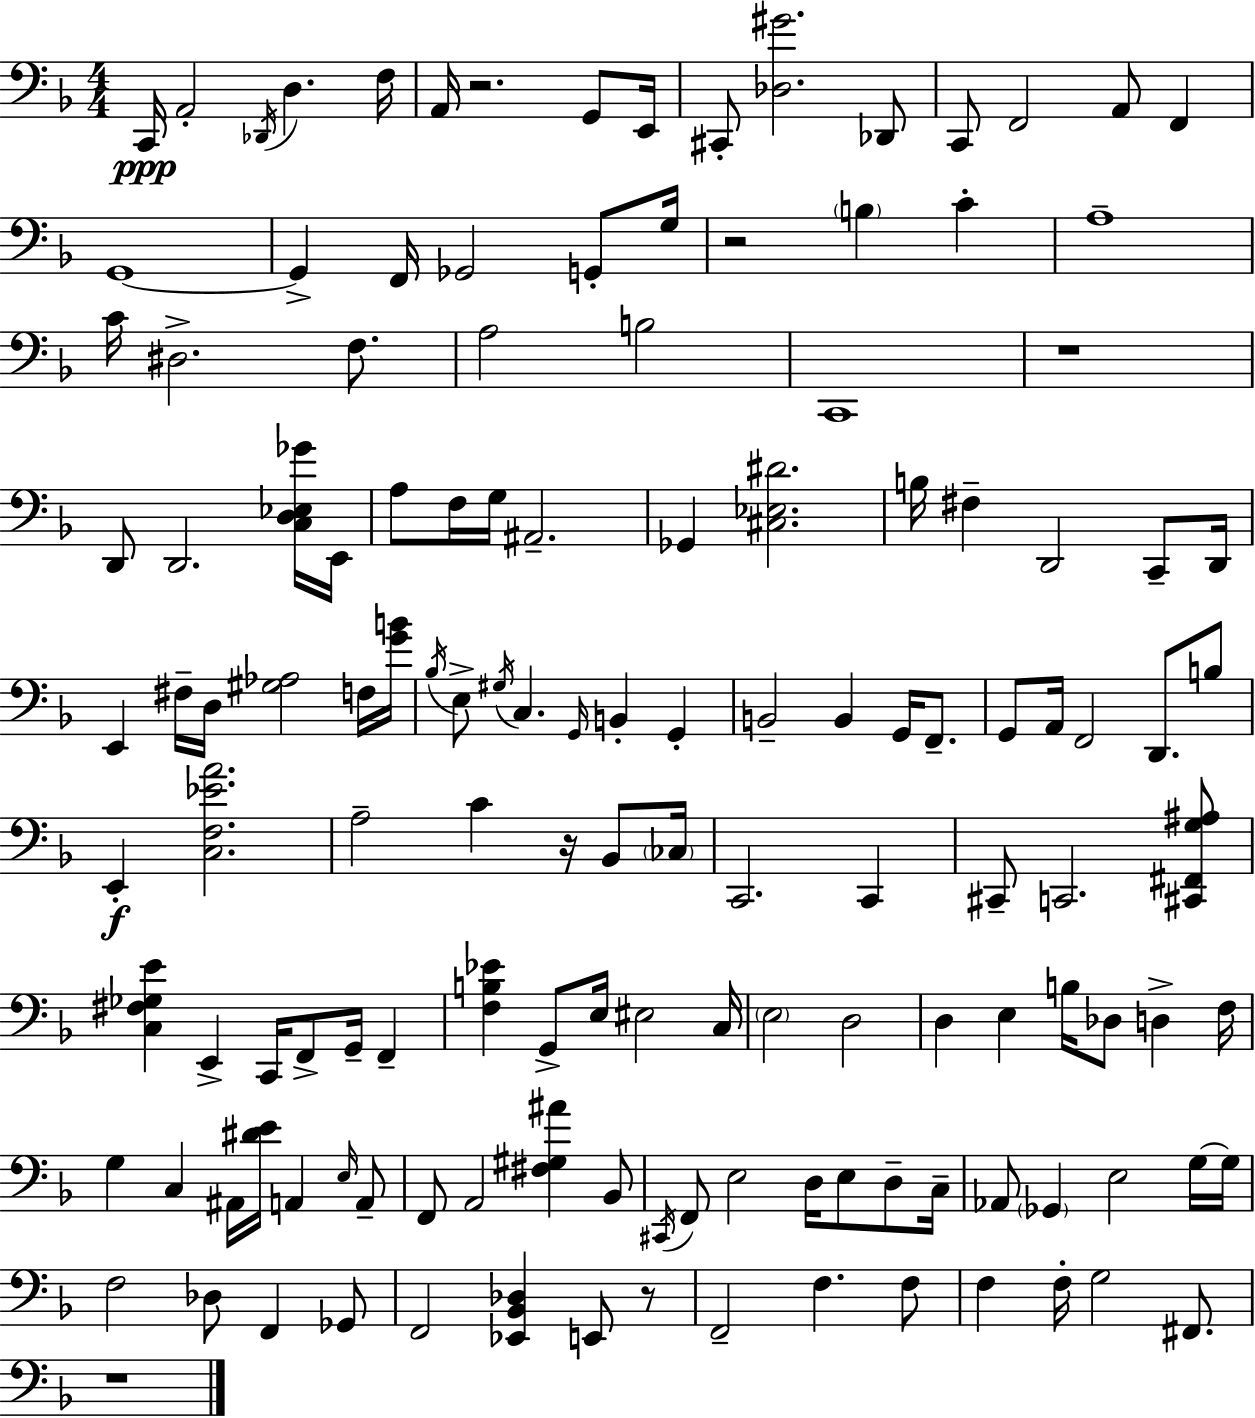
C2/s A2/h {Db2/s} D3/q. F3/s A2/s R/h. G2/e E2/s C#2/e [Db3,G#4]/h. Db2/e C2/e F2/h A2/e F2/q G2/w G2/q F2/s Gb2/h G2/e G3/s R/h B3/q C4/q A3/w C4/s D#3/h. F3/e. A3/h B3/h C2/w R/w D2/e D2/h. [C3,D3,Eb3,Gb4]/s E2/s A3/e F3/s G3/s A#2/h. Gb2/q [C#3,Eb3,D#4]/h. B3/s F#3/q D2/h C2/e D2/s E2/q F#3/s D3/s [G#3,Ab3]/h F3/s [G4,B4]/s {Bb3/s} E3/e {G#3/s} C3/q. {G2/s} B2/q G2/q B2/h B2/q G2/s F2/e. G2/e A2/s F2/h D2/e. B3/e E2/q [C3,F3,Eb4,A4]/h. A3/h C4/q R/s Bb2/e Cb3/s C2/h. C2/q C#2/e C2/h. [C#2,F#2,G3,A#3]/e [C3,F#3,Gb3,E4]/q E2/q C2/s F2/e G2/s F2/q [F3,B3,Eb4]/q G2/e E3/s E#3/h C3/s E3/h D3/h D3/q E3/q B3/s Db3/e D3/q F3/s G3/q C3/q A#2/s [D#4,E4]/s A2/q {E3/s} A2/e F2/e A2/h [F#3,G#3,A#4]/q Bb2/e {C#2/s} F2/e E3/h D3/s E3/e D3/e C3/s Ab2/e Gb2/q E3/h G3/s G3/s F3/h Db3/e F2/q Gb2/e F2/h [Eb2,Bb2,Db3]/q E2/e R/e F2/h F3/q. F3/e F3/q F3/s G3/h F#2/e. R/w